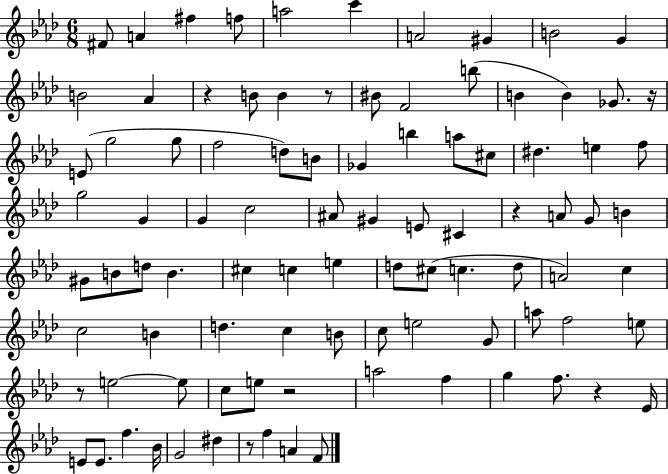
X:1
T:
M:6/8
L:1/8
K:Ab
^F =A2 ^f2 =f | =a4 c'2 | =A4 ^G2 | =B4 G2 |
=B4 A2 | z2 =B =B2 z | ^B F4 (=b | =B2 =B2) _G3/2 z/2 |
(=E g4 g | f4 =d) =B | _G2 =b2 =a ^c | ^d3 =e2 f |
g4 G2 | G2 c4 | ^A ^G2 =E ^C2 | z2 =A G =B2 |
^G =B =d =B3 | ^c2 =c2 =e2 | =d (^c =c3 =d | =A4) c2 |
c4 =B2 | =d3 c2 =B | c =e4 G | =a f4 =e |
z =e4- =e | c =e z4 | =a4 f2 | g2 f3/2 z2 E/2 |
=E =E3/2 f3 B/2 | G4 ^d2 | z f2 =A2 F |]